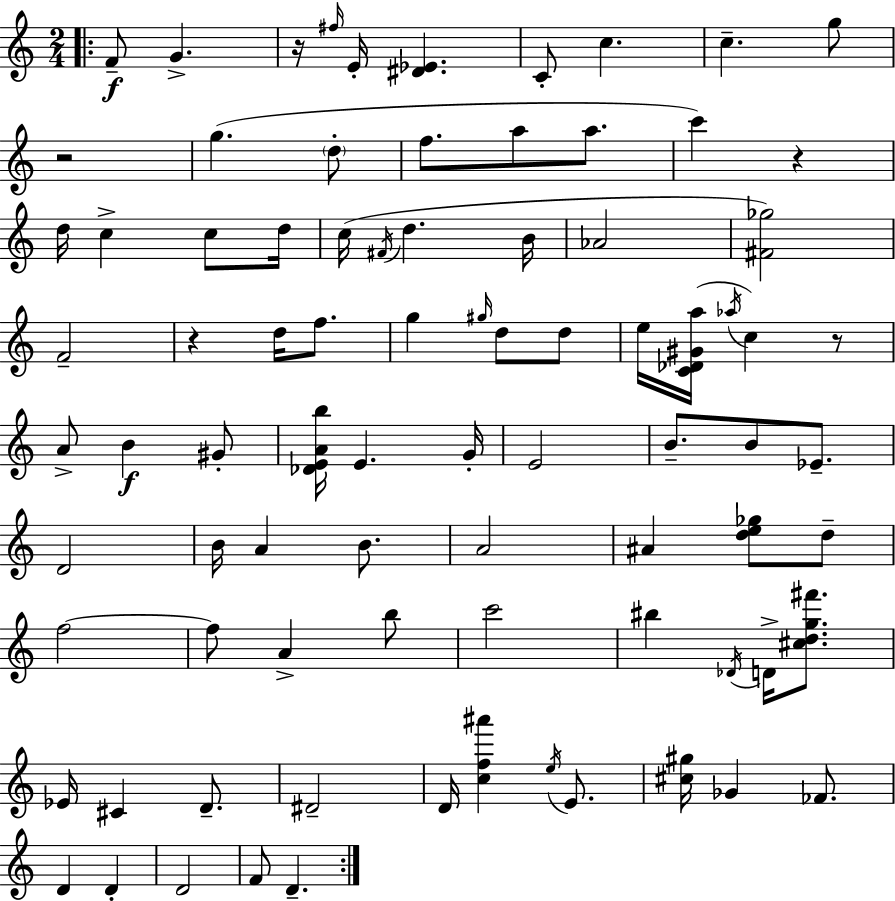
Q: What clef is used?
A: treble